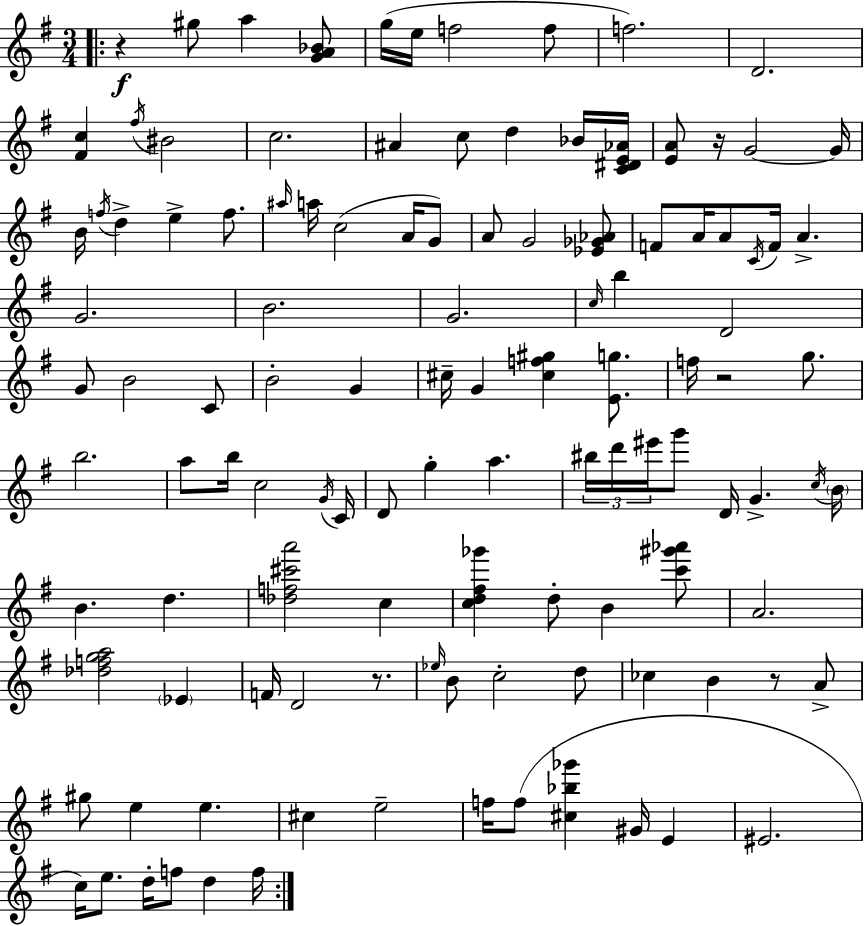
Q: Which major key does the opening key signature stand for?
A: G major